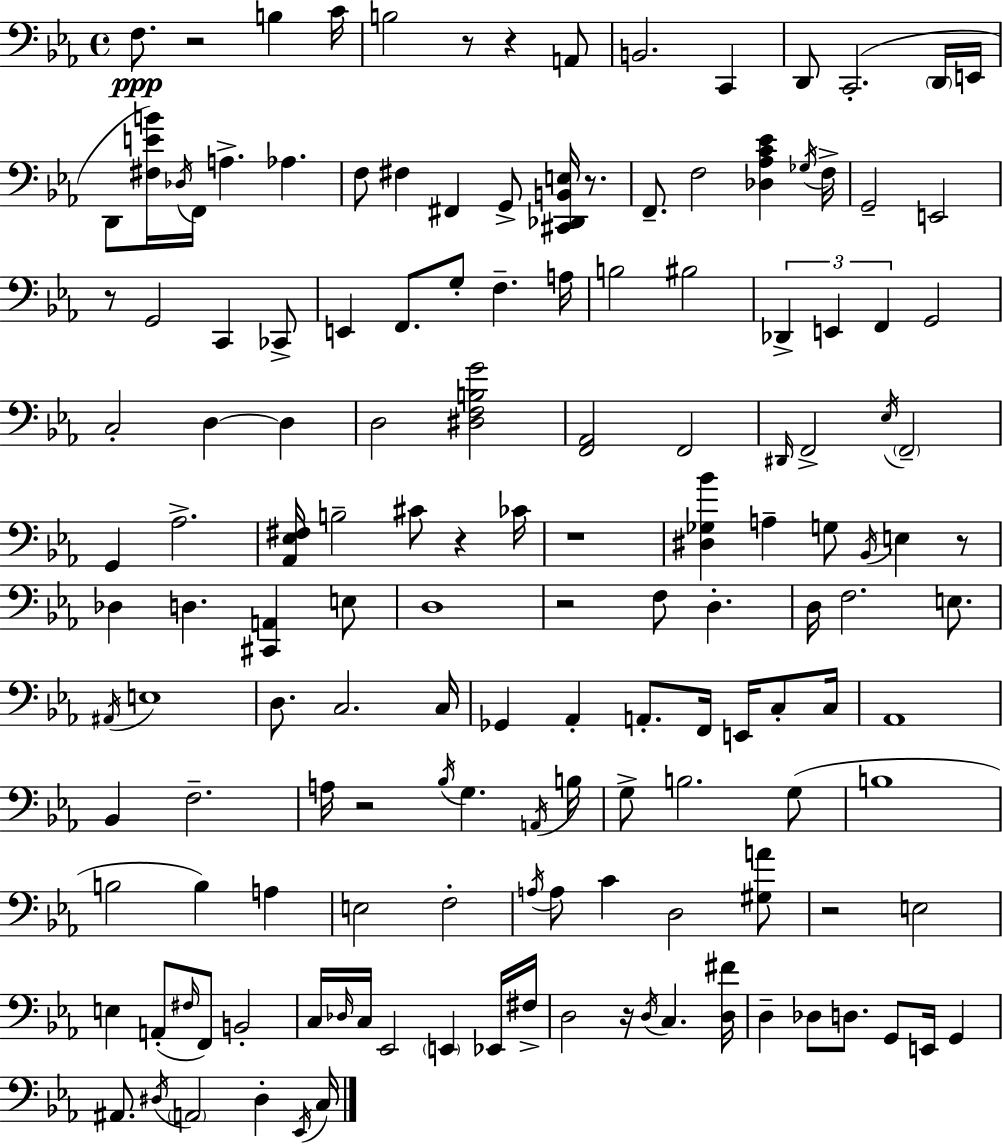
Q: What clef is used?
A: bass